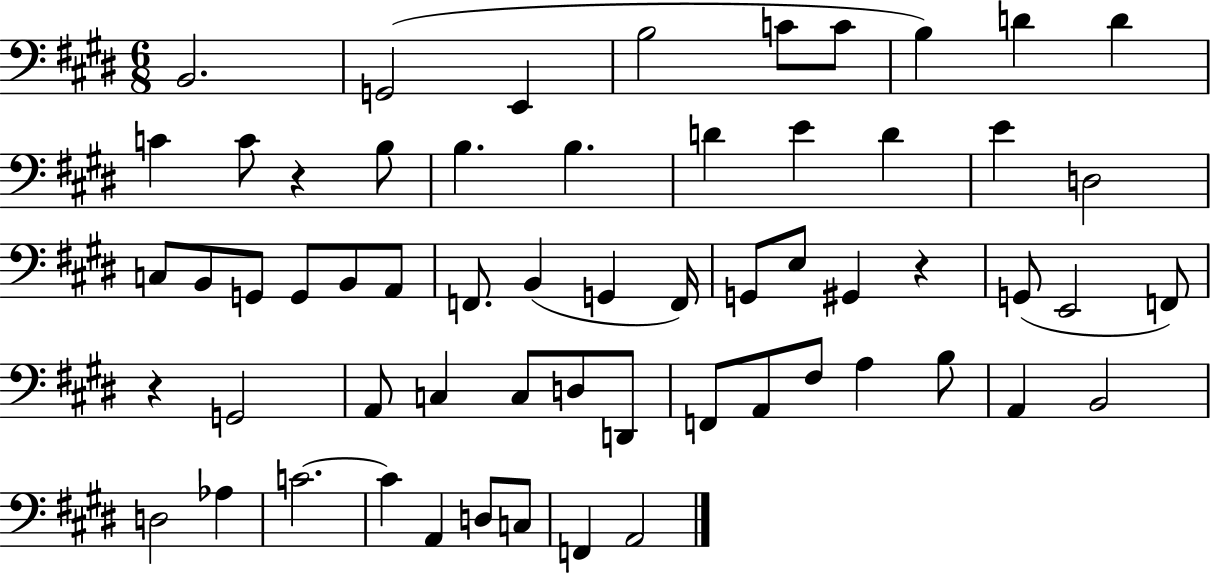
{
  \clef bass
  \numericTimeSignature
  \time 6/8
  \key e \major
  b,2. | g,2( e,4 | b2 c'8 c'8 | b4) d'4 d'4 | \break c'4 c'8 r4 b8 | b4. b4. | d'4 e'4 d'4 | e'4 d2 | \break c8 b,8 g,8 g,8 b,8 a,8 | f,8. b,4( g,4 f,16) | g,8 e8 gis,4 r4 | g,8( e,2 f,8) | \break r4 g,2 | a,8 c4 c8 d8 d,8 | f,8 a,8 fis8 a4 b8 | a,4 b,2 | \break d2 aes4 | c'2.~ | c'4 a,4 d8 c8 | f,4 a,2 | \break \bar "|."
}